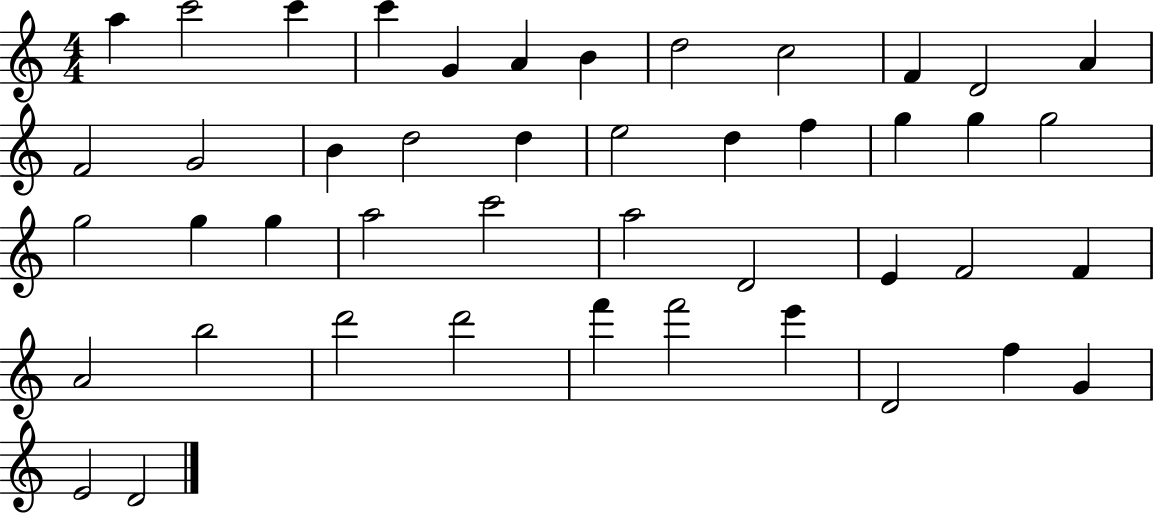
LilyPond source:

{
  \clef treble
  \numericTimeSignature
  \time 4/4
  \key c \major
  a''4 c'''2 c'''4 | c'''4 g'4 a'4 b'4 | d''2 c''2 | f'4 d'2 a'4 | \break f'2 g'2 | b'4 d''2 d''4 | e''2 d''4 f''4 | g''4 g''4 g''2 | \break g''2 g''4 g''4 | a''2 c'''2 | a''2 d'2 | e'4 f'2 f'4 | \break a'2 b''2 | d'''2 d'''2 | f'''4 f'''2 e'''4 | d'2 f''4 g'4 | \break e'2 d'2 | \bar "|."
}